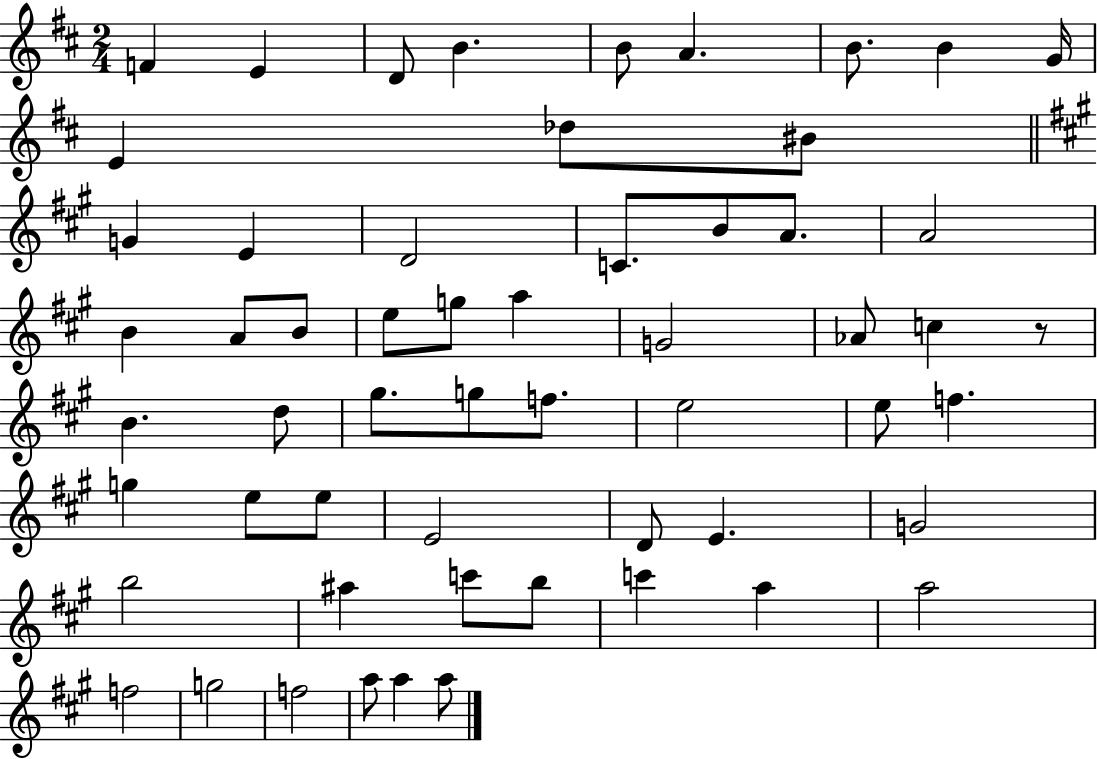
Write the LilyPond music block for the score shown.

{
  \clef treble
  \numericTimeSignature
  \time 2/4
  \key d \major
  f'4 e'4 | d'8 b'4. | b'8 a'4. | b'8. b'4 g'16 | \break e'4 des''8 bis'8 | \bar "||" \break \key a \major g'4 e'4 | d'2 | c'8. b'8 a'8. | a'2 | \break b'4 a'8 b'8 | e''8 g''8 a''4 | g'2 | aes'8 c''4 r8 | \break b'4. d''8 | gis''8. g''8 f''8. | e''2 | e''8 f''4. | \break g''4 e''8 e''8 | e'2 | d'8 e'4. | g'2 | \break b''2 | ais''4 c'''8 b''8 | c'''4 a''4 | a''2 | \break f''2 | g''2 | f''2 | a''8 a''4 a''8 | \break \bar "|."
}